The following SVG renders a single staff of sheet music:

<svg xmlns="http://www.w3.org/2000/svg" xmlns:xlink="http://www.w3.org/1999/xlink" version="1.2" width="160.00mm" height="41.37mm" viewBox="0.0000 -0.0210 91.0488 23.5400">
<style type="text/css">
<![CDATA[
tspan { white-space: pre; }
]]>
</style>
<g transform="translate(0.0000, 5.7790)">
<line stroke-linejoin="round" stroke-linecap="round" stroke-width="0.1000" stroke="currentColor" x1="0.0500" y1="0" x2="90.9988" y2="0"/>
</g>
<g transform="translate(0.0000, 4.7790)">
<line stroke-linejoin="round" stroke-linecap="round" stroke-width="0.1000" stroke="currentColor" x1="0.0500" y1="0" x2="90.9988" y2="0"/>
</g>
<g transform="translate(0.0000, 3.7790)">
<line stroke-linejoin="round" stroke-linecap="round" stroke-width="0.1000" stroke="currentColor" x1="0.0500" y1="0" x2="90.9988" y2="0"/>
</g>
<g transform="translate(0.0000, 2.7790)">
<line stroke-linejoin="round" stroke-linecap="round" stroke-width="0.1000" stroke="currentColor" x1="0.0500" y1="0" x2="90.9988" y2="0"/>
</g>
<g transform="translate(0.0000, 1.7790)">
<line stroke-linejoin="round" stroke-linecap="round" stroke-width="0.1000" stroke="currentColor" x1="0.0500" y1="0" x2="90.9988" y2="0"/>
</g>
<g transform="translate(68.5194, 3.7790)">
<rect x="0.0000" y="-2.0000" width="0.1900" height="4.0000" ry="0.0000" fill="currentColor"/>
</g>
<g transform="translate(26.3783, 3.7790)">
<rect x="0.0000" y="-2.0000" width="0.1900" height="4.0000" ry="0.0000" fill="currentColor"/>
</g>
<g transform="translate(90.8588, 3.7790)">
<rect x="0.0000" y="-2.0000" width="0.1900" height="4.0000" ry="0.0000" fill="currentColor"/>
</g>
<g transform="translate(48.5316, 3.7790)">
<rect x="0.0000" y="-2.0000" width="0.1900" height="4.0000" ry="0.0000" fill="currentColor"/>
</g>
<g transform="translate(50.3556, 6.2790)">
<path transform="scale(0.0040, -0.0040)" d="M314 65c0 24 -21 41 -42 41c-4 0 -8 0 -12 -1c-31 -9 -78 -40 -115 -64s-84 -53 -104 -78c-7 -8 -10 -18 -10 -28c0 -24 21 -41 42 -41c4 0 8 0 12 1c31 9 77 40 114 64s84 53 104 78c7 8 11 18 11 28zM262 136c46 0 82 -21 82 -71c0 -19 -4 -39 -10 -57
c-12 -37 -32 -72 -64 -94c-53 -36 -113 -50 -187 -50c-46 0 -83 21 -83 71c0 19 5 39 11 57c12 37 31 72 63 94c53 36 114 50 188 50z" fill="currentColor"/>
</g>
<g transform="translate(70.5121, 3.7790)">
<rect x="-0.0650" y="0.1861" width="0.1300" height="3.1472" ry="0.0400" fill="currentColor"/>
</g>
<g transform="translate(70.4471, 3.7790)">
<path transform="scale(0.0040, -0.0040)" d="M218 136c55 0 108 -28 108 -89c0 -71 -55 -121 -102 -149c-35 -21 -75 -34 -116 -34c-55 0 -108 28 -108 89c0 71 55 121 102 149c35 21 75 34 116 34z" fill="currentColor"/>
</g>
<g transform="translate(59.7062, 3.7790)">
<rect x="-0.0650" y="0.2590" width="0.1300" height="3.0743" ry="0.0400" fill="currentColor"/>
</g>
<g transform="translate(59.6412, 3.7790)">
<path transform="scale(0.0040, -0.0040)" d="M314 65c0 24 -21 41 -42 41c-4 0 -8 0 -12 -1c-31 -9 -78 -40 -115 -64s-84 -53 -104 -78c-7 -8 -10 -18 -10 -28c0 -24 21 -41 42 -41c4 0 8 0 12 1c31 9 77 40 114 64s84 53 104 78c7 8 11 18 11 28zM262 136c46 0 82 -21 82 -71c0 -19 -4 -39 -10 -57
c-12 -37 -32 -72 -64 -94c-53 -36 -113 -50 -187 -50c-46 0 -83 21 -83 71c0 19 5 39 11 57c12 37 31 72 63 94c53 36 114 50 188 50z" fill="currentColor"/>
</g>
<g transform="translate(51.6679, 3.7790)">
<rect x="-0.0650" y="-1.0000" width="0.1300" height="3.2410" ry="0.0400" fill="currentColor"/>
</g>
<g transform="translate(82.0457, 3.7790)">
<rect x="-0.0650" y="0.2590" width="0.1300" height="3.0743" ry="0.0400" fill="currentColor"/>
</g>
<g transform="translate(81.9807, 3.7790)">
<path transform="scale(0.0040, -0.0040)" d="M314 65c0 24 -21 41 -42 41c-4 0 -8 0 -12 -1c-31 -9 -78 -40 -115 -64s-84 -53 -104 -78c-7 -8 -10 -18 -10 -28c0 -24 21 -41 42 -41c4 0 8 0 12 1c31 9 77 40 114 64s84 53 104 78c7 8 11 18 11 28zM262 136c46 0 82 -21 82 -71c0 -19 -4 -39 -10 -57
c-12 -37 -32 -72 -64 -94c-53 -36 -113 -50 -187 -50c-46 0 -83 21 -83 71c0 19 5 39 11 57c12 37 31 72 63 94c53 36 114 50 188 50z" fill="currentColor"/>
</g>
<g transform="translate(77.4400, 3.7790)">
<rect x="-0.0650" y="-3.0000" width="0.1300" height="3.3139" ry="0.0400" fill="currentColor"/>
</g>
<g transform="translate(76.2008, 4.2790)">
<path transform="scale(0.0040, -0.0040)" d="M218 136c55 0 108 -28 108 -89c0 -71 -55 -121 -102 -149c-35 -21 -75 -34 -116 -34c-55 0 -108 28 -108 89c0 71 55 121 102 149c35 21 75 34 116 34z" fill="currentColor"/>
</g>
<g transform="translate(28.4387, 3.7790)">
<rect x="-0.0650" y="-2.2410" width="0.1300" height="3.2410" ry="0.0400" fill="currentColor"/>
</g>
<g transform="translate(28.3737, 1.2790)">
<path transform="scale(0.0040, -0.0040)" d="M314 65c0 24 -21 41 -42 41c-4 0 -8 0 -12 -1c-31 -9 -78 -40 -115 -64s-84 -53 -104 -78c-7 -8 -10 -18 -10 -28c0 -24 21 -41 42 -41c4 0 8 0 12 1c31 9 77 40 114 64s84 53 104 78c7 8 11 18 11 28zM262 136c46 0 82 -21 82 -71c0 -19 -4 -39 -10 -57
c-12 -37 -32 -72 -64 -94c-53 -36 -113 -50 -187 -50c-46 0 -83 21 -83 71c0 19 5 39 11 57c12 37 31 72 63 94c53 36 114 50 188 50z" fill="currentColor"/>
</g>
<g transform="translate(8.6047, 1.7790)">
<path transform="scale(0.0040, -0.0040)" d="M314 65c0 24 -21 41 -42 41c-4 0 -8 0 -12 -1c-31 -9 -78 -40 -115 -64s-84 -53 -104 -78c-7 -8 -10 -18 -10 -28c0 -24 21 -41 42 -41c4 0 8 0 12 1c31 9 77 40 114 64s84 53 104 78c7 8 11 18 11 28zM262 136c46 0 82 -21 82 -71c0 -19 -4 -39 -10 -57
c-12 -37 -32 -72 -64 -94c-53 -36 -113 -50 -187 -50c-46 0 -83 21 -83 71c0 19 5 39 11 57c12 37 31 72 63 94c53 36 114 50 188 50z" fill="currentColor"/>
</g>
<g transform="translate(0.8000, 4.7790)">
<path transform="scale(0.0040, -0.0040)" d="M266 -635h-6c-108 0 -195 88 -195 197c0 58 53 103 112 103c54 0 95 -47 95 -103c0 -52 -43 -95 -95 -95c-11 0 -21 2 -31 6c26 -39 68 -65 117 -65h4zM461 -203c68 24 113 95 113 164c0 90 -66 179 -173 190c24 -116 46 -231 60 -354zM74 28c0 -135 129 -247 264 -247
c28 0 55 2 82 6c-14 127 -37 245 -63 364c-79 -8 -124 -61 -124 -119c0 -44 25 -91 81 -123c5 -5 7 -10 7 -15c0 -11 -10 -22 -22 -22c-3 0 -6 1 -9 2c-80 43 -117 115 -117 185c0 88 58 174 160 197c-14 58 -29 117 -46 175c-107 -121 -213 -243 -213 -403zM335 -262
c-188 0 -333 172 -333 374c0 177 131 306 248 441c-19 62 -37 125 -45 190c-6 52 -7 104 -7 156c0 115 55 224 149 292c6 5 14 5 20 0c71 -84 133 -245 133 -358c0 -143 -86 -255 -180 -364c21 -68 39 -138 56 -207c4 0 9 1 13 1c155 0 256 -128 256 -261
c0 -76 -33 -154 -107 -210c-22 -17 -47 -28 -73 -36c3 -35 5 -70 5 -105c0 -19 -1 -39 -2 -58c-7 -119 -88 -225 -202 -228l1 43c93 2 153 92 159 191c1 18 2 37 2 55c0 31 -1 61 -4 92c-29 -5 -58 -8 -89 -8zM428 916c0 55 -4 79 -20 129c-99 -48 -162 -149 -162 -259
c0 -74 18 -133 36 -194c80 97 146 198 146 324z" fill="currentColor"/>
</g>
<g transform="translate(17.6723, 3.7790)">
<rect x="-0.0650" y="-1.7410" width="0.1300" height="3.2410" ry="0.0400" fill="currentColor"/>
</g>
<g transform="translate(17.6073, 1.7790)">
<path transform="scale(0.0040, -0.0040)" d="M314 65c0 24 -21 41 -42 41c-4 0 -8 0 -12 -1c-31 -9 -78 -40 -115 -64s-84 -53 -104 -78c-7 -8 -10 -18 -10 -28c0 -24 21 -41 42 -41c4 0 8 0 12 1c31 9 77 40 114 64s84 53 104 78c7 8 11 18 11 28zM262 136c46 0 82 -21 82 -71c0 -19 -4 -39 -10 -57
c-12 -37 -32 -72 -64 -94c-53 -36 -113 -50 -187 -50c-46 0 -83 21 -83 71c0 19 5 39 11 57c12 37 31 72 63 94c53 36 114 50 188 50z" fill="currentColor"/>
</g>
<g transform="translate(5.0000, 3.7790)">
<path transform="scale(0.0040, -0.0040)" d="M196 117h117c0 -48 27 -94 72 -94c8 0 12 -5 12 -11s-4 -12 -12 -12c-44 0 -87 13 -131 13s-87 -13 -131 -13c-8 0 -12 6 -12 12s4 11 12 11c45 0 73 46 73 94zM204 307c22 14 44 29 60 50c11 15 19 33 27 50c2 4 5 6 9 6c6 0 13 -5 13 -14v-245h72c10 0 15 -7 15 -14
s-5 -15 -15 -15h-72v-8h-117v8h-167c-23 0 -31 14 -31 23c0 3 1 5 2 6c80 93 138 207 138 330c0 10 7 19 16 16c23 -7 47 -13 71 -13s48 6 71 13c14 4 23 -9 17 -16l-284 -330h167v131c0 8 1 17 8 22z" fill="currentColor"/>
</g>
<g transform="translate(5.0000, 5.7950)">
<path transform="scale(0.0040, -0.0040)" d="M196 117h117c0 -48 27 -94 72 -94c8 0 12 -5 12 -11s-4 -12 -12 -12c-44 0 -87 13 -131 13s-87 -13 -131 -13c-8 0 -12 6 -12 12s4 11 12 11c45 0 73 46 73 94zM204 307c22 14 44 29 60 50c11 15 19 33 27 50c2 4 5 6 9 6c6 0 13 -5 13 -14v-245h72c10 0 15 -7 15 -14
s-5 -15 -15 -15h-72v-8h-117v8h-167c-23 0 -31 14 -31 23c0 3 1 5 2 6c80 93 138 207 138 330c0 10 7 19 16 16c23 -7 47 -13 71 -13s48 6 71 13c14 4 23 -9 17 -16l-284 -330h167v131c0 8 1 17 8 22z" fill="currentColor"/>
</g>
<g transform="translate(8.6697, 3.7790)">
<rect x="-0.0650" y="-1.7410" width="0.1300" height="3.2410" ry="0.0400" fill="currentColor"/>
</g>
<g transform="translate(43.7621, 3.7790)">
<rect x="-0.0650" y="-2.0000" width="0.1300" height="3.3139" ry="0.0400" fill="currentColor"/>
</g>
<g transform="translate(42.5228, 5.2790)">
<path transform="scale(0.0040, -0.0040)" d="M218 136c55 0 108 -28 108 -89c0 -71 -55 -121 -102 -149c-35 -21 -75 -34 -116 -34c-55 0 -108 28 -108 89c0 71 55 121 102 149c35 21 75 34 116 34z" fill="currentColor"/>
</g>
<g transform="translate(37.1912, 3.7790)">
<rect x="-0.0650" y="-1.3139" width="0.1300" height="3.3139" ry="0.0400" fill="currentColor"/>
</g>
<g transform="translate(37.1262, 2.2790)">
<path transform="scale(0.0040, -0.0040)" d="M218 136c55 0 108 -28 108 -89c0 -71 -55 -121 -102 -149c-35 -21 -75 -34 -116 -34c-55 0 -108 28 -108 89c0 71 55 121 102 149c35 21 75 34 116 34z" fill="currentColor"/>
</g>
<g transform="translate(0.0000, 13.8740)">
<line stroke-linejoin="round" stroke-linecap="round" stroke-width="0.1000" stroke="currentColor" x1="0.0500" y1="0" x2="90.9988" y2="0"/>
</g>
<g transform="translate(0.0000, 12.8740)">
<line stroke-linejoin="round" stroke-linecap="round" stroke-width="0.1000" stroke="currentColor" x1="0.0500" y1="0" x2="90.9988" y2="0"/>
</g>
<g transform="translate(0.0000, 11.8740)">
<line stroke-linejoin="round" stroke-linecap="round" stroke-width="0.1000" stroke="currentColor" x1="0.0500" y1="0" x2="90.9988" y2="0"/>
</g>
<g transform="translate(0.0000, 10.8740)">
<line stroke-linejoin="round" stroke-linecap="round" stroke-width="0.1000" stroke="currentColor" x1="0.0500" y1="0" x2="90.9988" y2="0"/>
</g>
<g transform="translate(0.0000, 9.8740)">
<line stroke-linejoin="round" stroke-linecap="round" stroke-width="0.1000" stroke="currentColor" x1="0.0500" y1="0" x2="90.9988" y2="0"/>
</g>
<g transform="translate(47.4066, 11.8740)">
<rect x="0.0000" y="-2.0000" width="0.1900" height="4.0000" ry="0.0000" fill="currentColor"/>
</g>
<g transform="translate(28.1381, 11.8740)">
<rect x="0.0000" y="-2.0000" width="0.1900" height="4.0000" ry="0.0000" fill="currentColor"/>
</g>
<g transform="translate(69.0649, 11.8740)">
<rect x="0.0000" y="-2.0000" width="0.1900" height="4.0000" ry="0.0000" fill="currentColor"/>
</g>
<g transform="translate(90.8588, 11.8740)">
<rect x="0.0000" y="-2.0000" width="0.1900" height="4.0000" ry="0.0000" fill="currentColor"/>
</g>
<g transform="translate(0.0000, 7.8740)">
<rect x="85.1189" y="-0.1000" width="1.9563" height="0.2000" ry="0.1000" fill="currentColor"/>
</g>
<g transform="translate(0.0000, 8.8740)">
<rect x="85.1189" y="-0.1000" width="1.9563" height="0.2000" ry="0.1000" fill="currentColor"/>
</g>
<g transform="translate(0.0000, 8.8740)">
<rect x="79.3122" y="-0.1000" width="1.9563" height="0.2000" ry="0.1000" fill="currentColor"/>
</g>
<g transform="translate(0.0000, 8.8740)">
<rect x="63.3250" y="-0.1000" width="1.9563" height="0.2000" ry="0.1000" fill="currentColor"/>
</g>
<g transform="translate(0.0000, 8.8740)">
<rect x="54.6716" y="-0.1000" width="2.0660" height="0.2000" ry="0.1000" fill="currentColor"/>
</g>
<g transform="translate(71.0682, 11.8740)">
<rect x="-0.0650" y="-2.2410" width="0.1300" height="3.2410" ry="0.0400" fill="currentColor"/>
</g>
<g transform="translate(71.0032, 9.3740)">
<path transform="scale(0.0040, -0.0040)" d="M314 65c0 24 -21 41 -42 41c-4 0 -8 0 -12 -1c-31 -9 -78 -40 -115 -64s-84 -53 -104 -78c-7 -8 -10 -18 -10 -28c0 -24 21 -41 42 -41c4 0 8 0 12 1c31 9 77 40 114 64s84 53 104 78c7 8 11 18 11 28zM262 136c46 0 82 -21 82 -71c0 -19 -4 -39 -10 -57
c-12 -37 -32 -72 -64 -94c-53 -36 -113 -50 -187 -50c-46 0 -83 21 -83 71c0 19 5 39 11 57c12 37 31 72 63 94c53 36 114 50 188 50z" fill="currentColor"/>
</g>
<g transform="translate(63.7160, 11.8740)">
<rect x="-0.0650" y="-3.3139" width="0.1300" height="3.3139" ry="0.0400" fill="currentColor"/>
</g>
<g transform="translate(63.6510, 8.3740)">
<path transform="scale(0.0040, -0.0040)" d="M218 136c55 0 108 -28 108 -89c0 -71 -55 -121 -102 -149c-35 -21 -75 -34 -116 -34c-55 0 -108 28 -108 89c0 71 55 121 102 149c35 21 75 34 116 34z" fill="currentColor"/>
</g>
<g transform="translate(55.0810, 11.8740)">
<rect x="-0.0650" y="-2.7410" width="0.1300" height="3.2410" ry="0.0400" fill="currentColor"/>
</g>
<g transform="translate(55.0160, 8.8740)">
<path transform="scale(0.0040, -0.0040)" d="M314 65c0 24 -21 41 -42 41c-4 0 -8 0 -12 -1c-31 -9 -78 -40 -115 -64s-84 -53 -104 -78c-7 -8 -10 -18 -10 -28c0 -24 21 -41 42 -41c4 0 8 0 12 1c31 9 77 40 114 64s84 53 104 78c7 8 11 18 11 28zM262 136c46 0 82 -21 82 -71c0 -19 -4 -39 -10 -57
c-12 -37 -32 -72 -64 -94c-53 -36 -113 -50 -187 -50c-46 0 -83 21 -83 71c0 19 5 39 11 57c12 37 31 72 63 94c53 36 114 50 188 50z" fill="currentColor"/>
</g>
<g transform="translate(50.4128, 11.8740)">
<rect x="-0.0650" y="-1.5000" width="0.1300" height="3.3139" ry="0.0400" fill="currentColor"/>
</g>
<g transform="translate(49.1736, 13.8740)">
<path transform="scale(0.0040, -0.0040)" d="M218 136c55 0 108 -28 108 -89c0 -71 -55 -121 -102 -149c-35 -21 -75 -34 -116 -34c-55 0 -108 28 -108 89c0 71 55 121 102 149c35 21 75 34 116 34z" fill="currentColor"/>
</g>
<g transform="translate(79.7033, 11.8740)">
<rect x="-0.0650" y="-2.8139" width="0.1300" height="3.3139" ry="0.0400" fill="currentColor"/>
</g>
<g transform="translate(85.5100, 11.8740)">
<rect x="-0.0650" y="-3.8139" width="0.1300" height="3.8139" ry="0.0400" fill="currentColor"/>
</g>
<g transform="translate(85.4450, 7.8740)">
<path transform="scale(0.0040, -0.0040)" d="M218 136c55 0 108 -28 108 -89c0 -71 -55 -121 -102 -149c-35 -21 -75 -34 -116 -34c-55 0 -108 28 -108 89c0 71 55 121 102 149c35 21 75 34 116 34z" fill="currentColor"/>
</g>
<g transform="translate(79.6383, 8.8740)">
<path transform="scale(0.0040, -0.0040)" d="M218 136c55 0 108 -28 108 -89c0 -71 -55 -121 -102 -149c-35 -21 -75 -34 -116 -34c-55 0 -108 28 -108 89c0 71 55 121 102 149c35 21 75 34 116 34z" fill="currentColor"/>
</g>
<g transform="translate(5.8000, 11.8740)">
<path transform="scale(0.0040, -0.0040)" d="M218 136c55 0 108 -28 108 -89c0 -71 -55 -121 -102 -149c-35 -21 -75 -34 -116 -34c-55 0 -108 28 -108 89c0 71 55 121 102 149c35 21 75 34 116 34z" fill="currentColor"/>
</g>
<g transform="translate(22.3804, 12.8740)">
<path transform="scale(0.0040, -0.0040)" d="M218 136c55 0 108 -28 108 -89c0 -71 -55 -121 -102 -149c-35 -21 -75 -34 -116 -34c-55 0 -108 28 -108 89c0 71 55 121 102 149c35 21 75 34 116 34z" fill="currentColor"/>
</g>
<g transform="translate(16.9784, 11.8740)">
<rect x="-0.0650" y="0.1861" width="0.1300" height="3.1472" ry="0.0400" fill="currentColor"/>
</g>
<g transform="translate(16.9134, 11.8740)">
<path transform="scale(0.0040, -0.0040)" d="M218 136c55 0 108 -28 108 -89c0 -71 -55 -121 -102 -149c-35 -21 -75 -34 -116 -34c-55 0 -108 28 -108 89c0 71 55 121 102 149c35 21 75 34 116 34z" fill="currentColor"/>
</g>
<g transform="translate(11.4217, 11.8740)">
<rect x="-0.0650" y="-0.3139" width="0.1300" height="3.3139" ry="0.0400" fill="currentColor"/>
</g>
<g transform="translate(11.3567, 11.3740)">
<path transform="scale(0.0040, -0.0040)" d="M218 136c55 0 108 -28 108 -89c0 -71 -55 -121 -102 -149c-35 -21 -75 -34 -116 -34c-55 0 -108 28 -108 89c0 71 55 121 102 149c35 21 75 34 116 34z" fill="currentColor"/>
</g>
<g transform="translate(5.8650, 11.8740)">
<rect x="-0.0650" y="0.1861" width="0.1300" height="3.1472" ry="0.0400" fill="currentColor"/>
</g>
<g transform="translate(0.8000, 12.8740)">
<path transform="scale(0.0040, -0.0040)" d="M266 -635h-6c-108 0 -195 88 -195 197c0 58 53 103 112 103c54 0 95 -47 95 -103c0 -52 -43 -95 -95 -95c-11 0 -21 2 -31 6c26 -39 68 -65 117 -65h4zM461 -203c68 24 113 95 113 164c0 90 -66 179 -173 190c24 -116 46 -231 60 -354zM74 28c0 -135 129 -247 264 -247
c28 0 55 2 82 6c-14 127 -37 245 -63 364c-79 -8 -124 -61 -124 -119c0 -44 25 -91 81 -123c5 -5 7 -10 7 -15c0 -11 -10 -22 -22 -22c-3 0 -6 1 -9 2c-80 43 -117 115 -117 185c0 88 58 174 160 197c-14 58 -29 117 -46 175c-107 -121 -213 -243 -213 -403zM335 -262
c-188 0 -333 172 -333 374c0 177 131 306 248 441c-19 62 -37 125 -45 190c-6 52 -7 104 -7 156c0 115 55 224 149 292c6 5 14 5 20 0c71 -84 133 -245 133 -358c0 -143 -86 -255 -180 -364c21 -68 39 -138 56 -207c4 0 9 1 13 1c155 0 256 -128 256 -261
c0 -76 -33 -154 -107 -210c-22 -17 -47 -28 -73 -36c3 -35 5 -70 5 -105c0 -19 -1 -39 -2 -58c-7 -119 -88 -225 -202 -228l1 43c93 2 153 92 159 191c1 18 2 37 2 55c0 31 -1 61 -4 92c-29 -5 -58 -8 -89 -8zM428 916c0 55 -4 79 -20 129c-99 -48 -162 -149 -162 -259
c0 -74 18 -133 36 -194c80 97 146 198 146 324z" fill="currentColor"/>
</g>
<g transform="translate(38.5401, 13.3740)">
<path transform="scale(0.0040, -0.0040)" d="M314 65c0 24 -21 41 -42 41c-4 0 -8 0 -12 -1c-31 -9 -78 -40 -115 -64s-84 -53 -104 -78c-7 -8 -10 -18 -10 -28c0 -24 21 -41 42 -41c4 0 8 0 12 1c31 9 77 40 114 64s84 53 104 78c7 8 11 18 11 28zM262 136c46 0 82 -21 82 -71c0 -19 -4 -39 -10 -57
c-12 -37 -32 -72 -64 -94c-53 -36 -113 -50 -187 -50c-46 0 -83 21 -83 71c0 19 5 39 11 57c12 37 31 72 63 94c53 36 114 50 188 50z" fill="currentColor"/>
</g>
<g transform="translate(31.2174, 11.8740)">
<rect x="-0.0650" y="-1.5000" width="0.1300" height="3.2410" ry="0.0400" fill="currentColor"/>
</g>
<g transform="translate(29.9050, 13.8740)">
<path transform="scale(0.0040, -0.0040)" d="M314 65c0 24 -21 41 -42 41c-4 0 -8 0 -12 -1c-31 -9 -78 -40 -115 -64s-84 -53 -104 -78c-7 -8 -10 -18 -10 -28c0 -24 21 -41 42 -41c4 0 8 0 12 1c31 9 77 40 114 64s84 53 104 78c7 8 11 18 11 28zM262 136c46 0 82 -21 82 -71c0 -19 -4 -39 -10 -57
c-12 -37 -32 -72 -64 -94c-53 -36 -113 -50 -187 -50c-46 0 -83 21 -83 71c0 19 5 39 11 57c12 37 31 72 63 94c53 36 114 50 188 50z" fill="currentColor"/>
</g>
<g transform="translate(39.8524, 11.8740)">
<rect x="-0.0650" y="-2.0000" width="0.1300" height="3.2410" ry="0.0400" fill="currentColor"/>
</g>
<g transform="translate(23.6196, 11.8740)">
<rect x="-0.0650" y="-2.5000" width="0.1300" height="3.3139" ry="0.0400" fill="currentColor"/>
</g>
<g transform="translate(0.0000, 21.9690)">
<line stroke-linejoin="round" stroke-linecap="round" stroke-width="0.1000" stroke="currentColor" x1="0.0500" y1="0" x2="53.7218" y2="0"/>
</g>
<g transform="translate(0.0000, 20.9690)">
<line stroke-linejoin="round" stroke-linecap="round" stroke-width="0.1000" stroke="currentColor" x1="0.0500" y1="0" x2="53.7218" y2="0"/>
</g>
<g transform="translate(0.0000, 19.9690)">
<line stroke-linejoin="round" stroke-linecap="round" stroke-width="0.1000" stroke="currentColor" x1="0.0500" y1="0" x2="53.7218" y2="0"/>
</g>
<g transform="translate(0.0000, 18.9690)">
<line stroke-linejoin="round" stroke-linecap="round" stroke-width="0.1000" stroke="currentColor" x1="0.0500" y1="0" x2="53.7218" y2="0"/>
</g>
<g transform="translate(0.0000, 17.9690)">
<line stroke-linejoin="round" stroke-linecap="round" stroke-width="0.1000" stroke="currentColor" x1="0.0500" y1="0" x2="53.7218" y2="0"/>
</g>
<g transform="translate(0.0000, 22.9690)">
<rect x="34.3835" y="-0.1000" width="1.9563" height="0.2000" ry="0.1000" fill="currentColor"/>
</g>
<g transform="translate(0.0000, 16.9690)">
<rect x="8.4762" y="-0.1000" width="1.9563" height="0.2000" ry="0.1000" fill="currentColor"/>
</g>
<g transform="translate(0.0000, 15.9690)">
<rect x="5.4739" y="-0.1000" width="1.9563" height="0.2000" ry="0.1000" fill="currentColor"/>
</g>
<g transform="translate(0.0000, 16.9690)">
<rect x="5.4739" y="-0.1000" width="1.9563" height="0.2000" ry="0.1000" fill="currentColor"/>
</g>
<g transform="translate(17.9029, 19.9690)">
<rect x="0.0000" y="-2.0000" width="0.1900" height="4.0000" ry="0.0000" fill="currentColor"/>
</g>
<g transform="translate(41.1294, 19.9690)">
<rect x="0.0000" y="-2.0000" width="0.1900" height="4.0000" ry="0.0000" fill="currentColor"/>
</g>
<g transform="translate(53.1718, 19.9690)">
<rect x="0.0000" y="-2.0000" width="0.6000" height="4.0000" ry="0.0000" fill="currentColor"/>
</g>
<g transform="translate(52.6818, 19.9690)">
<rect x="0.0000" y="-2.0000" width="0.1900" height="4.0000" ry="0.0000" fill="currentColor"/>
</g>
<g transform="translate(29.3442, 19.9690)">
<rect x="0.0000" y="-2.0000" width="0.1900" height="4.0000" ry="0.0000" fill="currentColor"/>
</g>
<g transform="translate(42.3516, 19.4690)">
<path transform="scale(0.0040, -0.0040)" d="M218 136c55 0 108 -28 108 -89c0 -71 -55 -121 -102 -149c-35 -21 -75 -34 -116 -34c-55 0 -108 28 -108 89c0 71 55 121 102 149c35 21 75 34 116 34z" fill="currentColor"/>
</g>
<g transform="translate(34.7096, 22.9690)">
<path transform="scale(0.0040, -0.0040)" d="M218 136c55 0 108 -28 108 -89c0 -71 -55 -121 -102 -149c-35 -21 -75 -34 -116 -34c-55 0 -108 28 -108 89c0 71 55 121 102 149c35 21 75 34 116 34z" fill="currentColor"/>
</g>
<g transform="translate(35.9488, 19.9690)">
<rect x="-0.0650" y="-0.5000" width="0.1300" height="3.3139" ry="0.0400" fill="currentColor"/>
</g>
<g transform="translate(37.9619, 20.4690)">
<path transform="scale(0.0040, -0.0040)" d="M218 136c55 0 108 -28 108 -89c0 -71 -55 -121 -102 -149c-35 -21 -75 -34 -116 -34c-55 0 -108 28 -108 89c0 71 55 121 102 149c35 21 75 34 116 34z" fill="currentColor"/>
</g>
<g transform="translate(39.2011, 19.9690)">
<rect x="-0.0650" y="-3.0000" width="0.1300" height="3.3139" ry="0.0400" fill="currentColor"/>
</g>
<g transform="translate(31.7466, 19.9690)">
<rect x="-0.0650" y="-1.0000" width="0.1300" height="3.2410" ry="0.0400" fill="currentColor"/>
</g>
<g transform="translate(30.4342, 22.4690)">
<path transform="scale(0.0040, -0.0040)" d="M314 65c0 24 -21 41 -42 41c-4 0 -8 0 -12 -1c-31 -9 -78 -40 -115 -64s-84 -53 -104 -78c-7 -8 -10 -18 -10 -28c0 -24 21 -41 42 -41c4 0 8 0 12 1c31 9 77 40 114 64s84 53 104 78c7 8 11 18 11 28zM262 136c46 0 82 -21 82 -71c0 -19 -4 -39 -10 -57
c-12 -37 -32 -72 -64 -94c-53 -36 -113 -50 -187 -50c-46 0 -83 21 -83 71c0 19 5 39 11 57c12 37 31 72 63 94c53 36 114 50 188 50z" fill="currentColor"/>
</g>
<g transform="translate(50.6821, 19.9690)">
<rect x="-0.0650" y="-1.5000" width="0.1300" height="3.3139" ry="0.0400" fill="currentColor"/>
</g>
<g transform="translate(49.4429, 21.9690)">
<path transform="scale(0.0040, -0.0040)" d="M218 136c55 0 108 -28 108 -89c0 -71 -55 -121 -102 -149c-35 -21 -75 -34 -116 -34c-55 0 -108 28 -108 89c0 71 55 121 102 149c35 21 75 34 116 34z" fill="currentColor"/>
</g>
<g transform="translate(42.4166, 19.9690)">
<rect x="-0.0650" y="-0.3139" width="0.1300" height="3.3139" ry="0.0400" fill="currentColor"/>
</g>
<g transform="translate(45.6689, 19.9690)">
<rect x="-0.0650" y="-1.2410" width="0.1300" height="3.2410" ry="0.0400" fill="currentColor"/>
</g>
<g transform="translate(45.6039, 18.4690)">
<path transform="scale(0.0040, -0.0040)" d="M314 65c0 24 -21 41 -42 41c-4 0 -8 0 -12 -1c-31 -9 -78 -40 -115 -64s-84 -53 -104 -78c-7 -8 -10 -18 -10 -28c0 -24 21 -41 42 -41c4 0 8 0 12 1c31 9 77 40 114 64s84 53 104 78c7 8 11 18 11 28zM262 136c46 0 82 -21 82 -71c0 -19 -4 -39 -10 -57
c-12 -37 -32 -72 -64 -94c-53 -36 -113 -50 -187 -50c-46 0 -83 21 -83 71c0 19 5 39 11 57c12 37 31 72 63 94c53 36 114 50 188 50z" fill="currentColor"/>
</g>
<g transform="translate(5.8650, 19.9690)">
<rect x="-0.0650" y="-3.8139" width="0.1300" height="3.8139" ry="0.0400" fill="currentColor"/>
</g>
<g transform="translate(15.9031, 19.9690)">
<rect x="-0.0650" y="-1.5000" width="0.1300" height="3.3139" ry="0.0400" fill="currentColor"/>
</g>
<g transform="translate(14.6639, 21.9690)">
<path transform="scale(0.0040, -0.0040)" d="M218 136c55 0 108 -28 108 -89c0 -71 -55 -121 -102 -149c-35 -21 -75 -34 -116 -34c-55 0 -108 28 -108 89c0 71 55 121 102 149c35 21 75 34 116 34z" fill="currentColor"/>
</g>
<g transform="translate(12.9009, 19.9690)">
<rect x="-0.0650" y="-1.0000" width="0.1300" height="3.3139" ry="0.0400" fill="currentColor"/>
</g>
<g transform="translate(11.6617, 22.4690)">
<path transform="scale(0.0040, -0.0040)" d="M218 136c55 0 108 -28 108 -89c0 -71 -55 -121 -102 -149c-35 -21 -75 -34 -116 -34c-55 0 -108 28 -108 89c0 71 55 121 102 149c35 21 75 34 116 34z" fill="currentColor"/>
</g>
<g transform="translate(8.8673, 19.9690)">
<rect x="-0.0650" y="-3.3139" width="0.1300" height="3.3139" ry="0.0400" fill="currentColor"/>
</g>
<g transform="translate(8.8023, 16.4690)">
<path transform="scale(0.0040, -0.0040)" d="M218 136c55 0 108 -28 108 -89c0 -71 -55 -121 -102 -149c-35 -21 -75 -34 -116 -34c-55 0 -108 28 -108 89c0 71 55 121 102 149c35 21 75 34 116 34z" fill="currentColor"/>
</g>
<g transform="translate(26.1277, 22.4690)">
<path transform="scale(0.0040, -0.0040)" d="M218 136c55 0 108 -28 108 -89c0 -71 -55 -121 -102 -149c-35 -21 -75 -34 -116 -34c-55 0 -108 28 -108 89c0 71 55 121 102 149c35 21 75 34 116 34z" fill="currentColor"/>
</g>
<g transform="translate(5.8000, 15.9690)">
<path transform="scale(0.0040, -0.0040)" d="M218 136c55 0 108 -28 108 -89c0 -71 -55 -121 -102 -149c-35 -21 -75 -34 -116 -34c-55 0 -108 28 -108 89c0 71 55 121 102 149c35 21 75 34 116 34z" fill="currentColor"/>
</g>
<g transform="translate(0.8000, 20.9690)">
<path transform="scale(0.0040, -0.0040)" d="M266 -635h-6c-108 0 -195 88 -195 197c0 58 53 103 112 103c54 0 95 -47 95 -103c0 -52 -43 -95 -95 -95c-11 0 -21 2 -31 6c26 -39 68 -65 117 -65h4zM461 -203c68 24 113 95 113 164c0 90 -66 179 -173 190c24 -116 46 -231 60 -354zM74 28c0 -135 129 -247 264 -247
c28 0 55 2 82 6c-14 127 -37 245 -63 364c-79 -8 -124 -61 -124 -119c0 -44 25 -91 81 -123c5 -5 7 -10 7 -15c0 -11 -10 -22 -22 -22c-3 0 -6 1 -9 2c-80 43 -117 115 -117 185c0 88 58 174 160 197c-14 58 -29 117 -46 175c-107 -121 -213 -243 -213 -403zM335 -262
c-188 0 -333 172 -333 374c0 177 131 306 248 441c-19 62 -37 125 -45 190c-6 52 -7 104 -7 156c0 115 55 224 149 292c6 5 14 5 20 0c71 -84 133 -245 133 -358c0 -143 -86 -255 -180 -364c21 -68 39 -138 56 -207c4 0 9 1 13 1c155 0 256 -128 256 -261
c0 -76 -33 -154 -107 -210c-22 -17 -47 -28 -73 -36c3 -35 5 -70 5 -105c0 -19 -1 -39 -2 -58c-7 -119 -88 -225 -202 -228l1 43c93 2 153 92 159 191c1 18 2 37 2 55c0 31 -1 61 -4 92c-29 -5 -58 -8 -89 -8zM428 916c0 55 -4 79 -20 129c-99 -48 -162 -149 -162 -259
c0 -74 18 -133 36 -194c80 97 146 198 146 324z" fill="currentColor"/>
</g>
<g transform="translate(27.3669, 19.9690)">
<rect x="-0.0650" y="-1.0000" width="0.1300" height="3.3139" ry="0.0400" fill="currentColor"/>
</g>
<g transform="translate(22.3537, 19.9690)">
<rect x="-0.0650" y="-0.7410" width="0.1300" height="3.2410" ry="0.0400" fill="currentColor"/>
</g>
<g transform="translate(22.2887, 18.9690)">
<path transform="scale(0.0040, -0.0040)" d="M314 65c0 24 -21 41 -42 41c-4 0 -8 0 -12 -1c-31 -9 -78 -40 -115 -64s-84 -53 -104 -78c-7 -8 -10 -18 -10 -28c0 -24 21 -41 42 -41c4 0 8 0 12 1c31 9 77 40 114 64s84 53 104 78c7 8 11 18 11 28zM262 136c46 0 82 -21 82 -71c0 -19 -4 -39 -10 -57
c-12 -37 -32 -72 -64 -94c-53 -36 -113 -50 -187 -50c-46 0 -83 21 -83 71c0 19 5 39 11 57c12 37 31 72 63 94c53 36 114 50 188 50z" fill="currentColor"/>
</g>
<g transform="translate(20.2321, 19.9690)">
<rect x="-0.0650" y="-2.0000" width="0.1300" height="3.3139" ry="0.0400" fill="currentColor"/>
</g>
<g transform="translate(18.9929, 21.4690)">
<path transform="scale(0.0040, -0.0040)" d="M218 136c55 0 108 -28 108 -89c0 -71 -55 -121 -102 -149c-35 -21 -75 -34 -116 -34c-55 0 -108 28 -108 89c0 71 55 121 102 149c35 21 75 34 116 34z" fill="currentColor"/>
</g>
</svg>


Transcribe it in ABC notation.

X:1
T:
M:4/4
L:1/8
K:C
f4 f4 | g4 e2 F2 | D4 B4 | B2 A2 B4 |
B2 c2 B2 G2 | E4 F4 | E2 a4 b2 | g4 a2 c'2 |
c'2 b2 D2 E2 | F2 d4 D2 | D4 C2 A2 | c2 e4 E2 |]